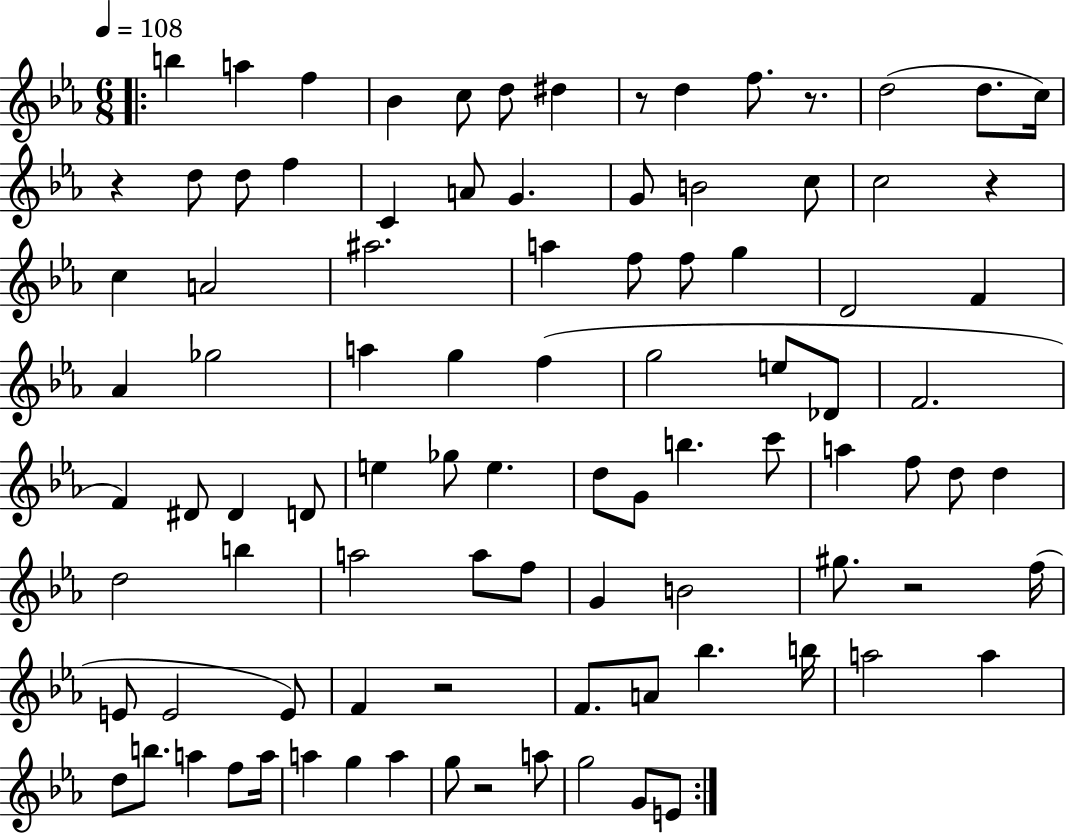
B5/q A5/q F5/q Bb4/q C5/e D5/e D#5/q R/e D5/q F5/e. R/e. D5/h D5/e. C5/s R/q D5/e D5/e F5/q C4/q A4/e G4/q. G4/e B4/h C5/e C5/h R/q C5/q A4/h A#5/h. A5/q F5/e F5/e G5/q D4/h F4/q Ab4/q Gb5/h A5/q G5/q F5/q G5/h E5/e Db4/e F4/h. F4/q D#4/e D#4/q D4/e E5/q Gb5/e E5/q. D5/e G4/e B5/q. C6/e A5/q F5/e D5/e D5/q D5/h B5/q A5/h A5/e F5/e G4/q B4/h G#5/e. R/h F5/s E4/e E4/h E4/e F4/q R/h F4/e. A4/e Bb5/q. B5/s A5/h A5/q D5/e B5/e. A5/q F5/e A5/s A5/q G5/q A5/q G5/e R/h A5/e G5/h G4/e E4/e